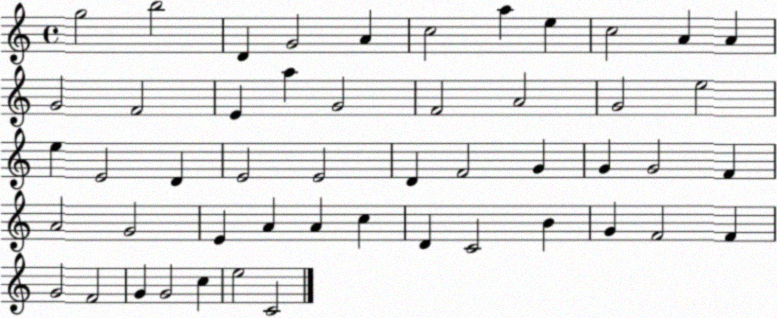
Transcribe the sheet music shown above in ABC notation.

X:1
T:
M:C
L:1/8
K:C
g4 b4 | D2 G4 A2 | c4 a2 e2 | c4 A2 A2 |
G4 F4 | E2 a2 G4 | F4 A4 | G4 e4 |
e2 E4 D2 | E4 E4 | D2 F4 G2 | G2 G4 F2 |
A4 G4 | E2 A2 A2 c2 | D2 C4 B2 | G2 F4 F2 |
G4 F4 | G2 G4 c2 | e4 C4 |]